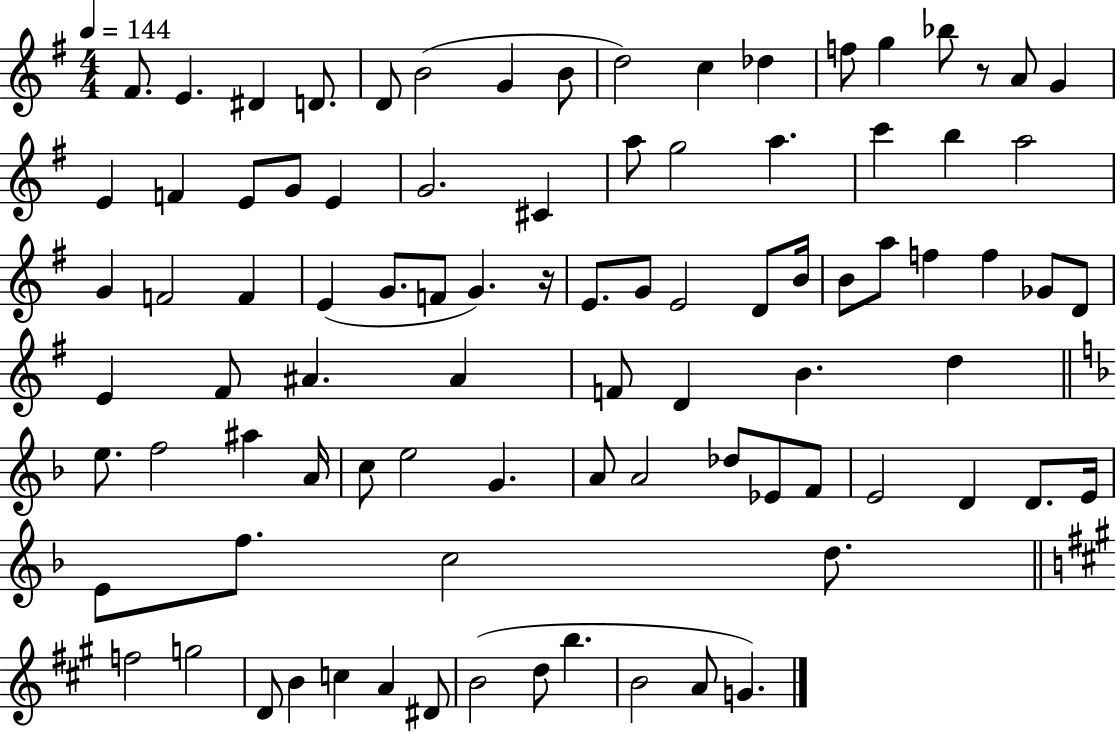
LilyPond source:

{
  \clef treble
  \numericTimeSignature
  \time 4/4
  \key g \major
  \tempo 4 = 144
  fis'8. e'4. dis'4 d'8. | d'8 b'2( g'4 b'8 | d''2) c''4 des''4 | f''8 g''4 bes''8 r8 a'8 g'4 | \break e'4 f'4 e'8 g'8 e'4 | g'2. cis'4 | a''8 g''2 a''4. | c'''4 b''4 a''2 | \break g'4 f'2 f'4 | e'4( g'8. f'8 g'4.) r16 | e'8. g'8 e'2 d'8 b'16 | b'8 a''8 f''4 f''4 ges'8 d'8 | \break e'4 fis'8 ais'4. ais'4 | f'8 d'4 b'4. d''4 | \bar "||" \break \key f \major e''8. f''2 ais''4 a'16 | c''8 e''2 g'4. | a'8 a'2 des''8 ees'8 f'8 | e'2 d'4 d'8. e'16 | \break e'8 f''8. c''2 d''8. | \bar "||" \break \key a \major f''2 g''2 | d'8 b'4 c''4 a'4 dis'8 | b'2( d''8 b''4. | b'2 a'8 g'4.) | \break \bar "|."
}